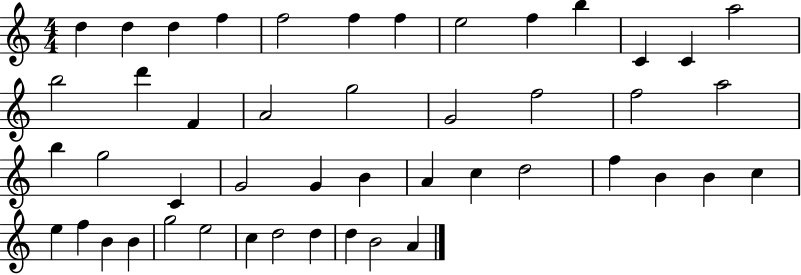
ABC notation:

X:1
T:
M:4/4
L:1/8
K:C
d2 d2 d2 f2 | f4 f2 f2 | e4 f2 b2 | C2 C2 a4 |
b4 d'2 F2 | A4 g4 | G4 f4 | f4 a4 |
b2 g4 C2 | G4 G2 B2 | A2 c2 d4 | f2 B2 B2 c2 |
e2 f2 B2 B2 | g4 e4 | c2 d4 d2 | d2 B4 A2 |]